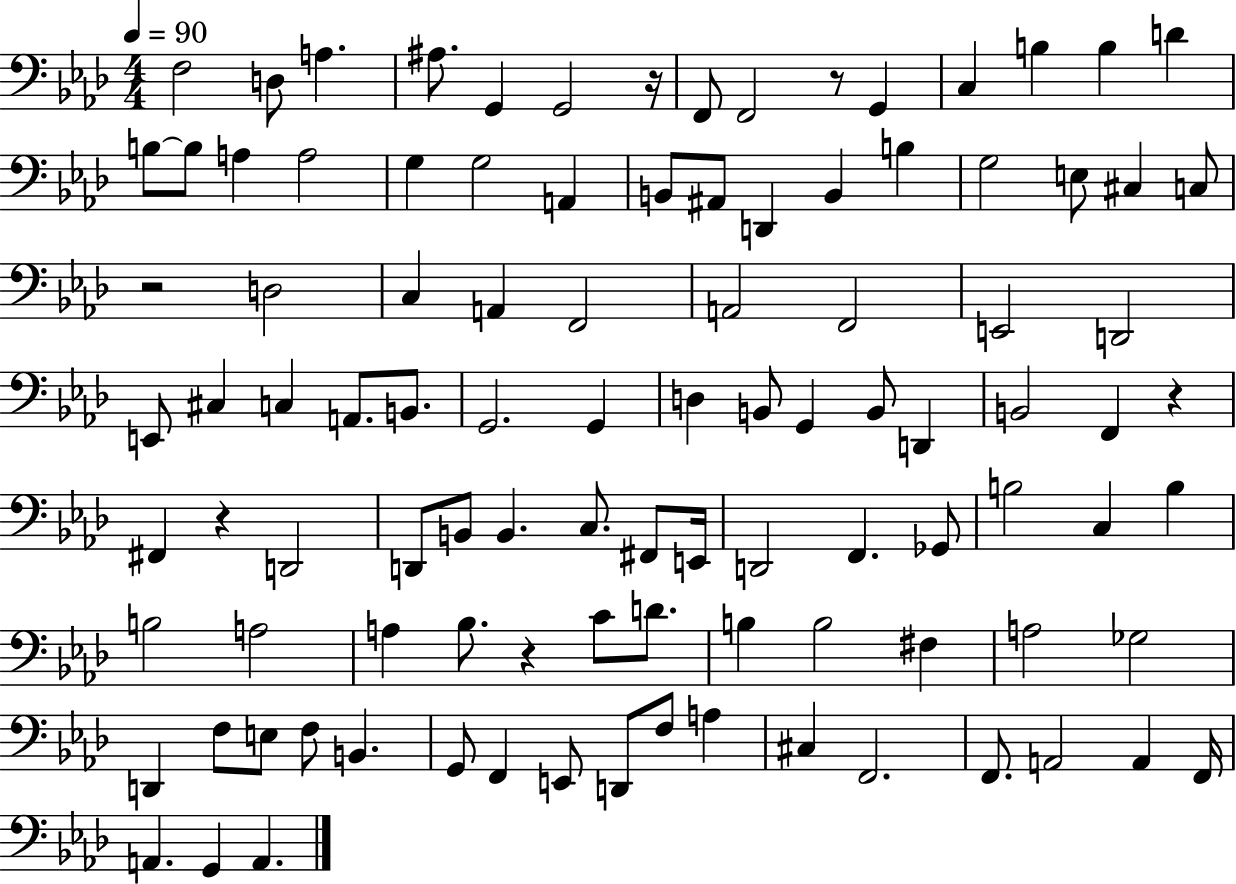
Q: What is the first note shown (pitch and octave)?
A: F3